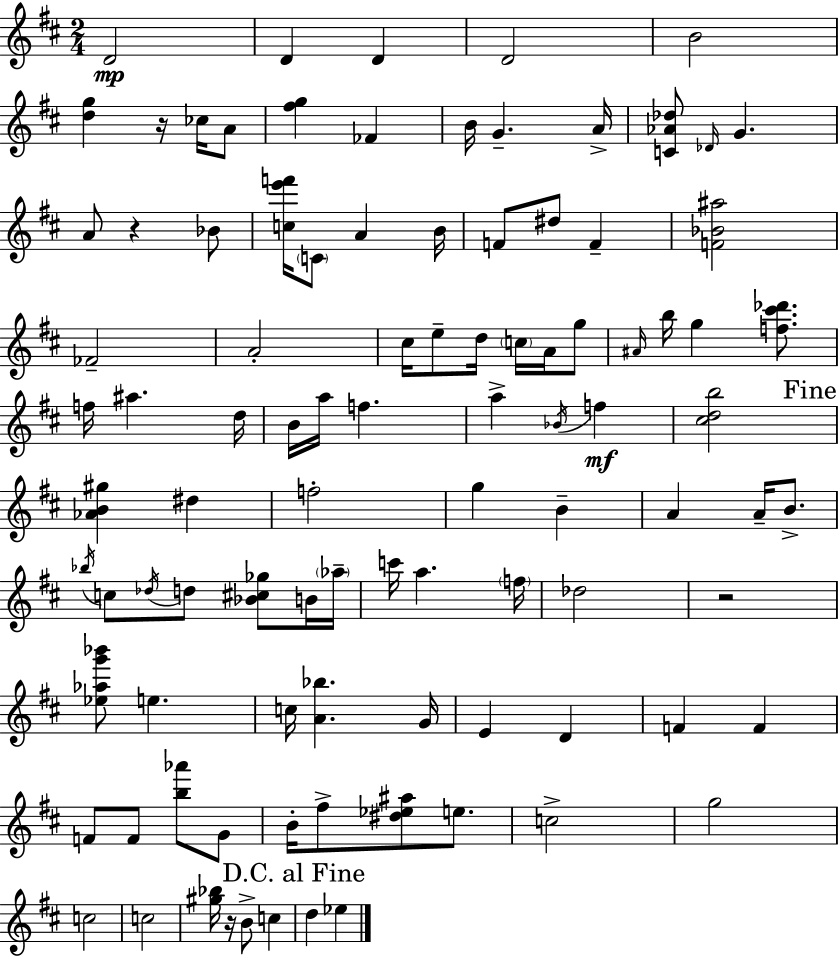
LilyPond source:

{
  \clef treble
  \numericTimeSignature
  \time 2/4
  \key d \major
  d'2\mp | d'4 d'4 | d'2 | b'2 | \break <d'' g''>4 r16 ces''16 a'8 | <fis'' g''>4 fes'4 | b'16 g'4.-- a'16-> | <c' aes' des''>8 \grace { des'16 } g'4. | \break a'8 r4 bes'8 | <c'' e''' f'''>16 \parenthesize c'8 a'4 b'16 | f'8 dis''8 f'4-- | <f' bes' ais''>2 | \break fes'2-- | a'2-. | cis''16 e''8-- d''16 \parenthesize c''16 a'16 g''8 | \grace { ais'16 } b''16 g''4 <f'' cis''' des'''>8. | \break f''16 ais''4. d''16 | b'16 a''16 f''4. | a''4-> \acciaccatura { bes'16 } f''4\mf | <cis'' d'' b''>2 | \break \once \override Score.RehearsalMark.break-visibility = #begin-of-line-invisible \once \override Score.RehearsalMark.self-alignment-X = #RIGHT \mark "Fine" <aes' b' gis''>4 dis''4 | f''2-. | g''4 b'4-- | a'4 a'16-- b'8.-> | \break \acciaccatura { bes''16 } c''8 \acciaccatura { des''16 } d''8 <bes' cis'' ges''>8 b'16 \parenthesize aes''16-- | c'''16 a''4. \parenthesize f''16 | des''2 | r2 | \break <ees'' aes'' g''' bes'''>8 e''4. | c''16 <a' bes''>4. g'16 | e'4 d'4 | f'4 f'4 | \break f'8 f'8 <b'' aes'''>8 g'8 | b'16-. fis''8-> <dis'' ees'' ais''>8 e''8. | c''2-> | g''2 | \break c''2 | c''2 | <gis'' bes''>16 r16 b'8-> c''4 | d''4 ees''4 | \break \once \override Score.RehearsalMark.break-visibility = #begin-of-line-invisible \once \override Score.RehearsalMark.self-alignment-X = #RIGHT \mark "D.C. al Fine" \bar "|."
}